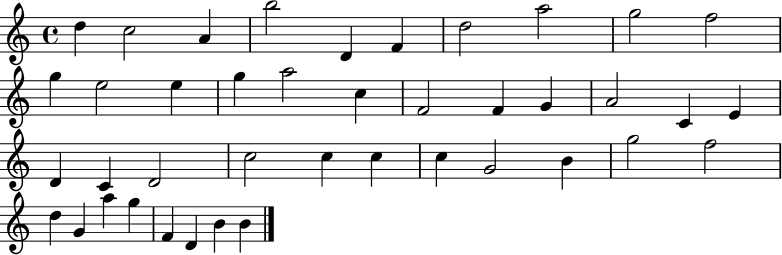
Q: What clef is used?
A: treble